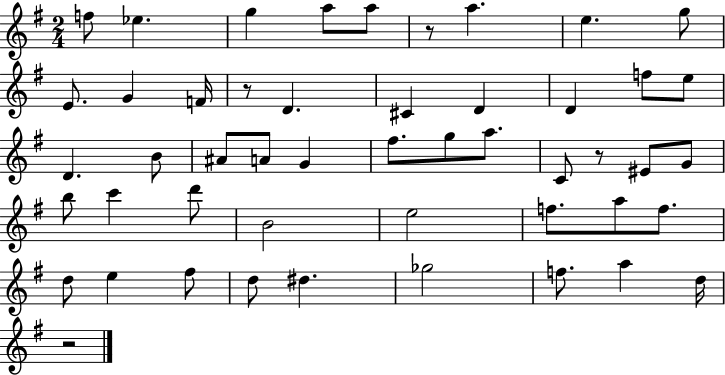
{
  \clef treble
  \numericTimeSignature
  \time 2/4
  \key g \major
  f''8 ees''4. | g''4 a''8 a''8 | r8 a''4. | e''4. g''8 | \break e'8. g'4 f'16 | r8 d'4. | cis'4 d'4 | d'4 f''8 e''8 | \break d'4. b'8 | ais'8 a'8 g'4 | fis''8. g''8 a''8. | c'8 r8 eis'8 g'8 | \break b''8 c'''4 d'''8 | b'2 | e''2 | f''8. a''8 f''8. | \break d''8 e''4 fis''8 | d''8 dis''4. | ges''2 | f''8. a''4 d''16 | \break r2 | \bar "|."
}